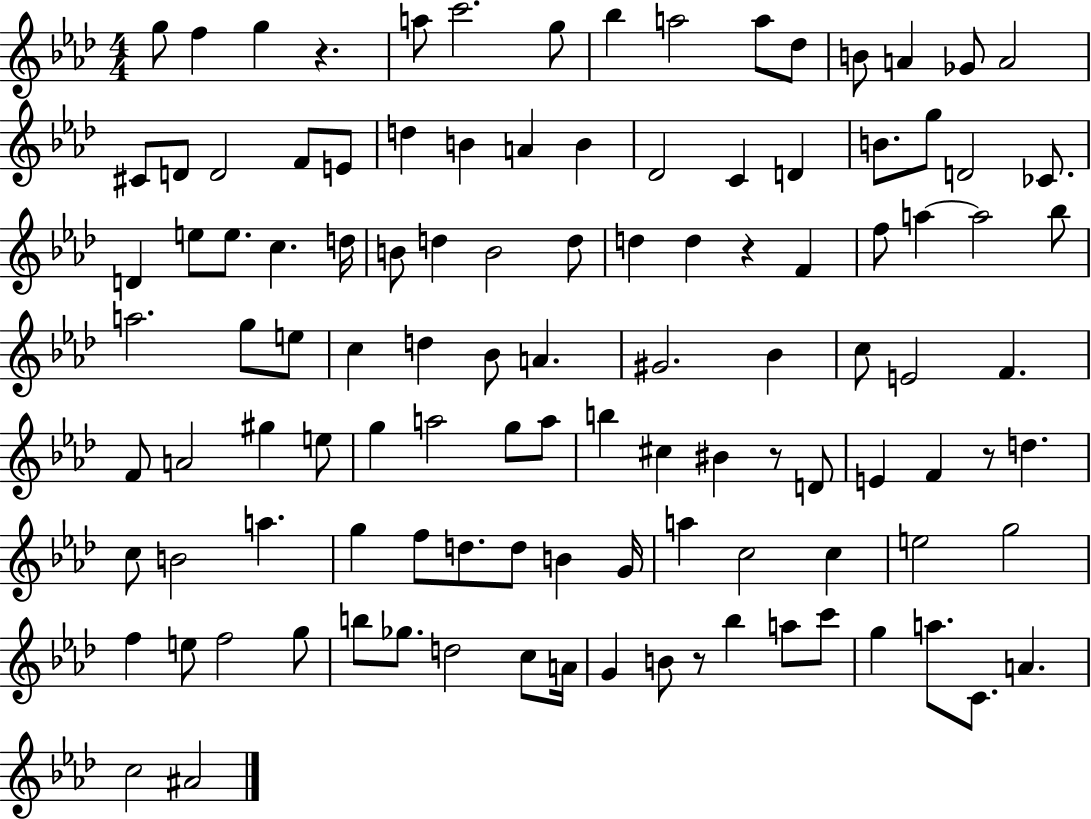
G5/e F5/q G5/q R/q. A5/e C6/h. G5/e Bb5/q A5/h A5/e Db5/e B4/e A4/q Gb4/e A4/h C#4/e D4/e D4/h F4/e E4/e D5/q B4/q A4/q B4/q Db4/h C4/q D4/q B4/e. G5/e D4/h Cb4/e. D4/q E5/e E5/e. C5/q. D5/s B4/e D5/q B4/h D5/e D5/q D5/q R/q F4/q F5/e A5/q A5/h Bb5/e A5/h. G5/e E5/e C5/q D5/q Bb4/e A4/q. G#4/h. Bb4/q C5/e E4/h F4/q. F4/e A4/h G#5/q E5/e G5/q A5/h G5/e A5/e B5/q C#5/q B#4/q R/e D4/e E4/q F4/q R/e D5/q. C5/e B4/h A5/q. G5/q F5/e D5/e. D5/e B4/q G4/s A5/q C5/h C5/q E5/h G5/h F5/q E5/e F5/h G5/e B5/e Gb5/e. D5/h C5/e A4/s G4/q B4/e R/e Bb5/q A5/e C6/e G5/q A5/e. C4/e. A4/q. C5/h A#4/h